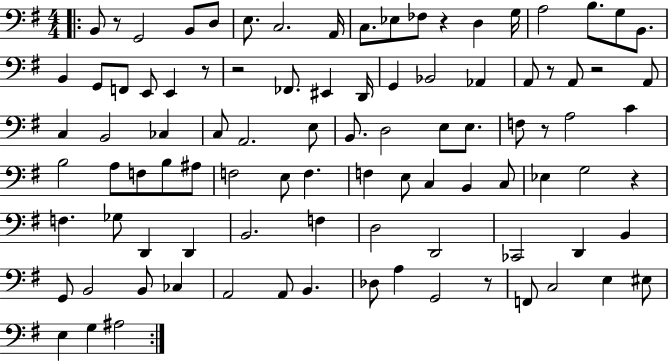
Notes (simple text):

B2/e R/e G2/h B2/e D3/e E3/e. C3/h. A2/s C3/e. Eb3/e Fb3/e R/q D3/q G3/s A3/h B3/e. G3/e B2/e. B2/q G2/e F2/e E2/e E2/q R/e R/h Fb2/e. E#2/q D2/s G2/q Bb2/h Ab2/q A2/e R/e A2/e R/h A2/e C3/q B2/h Cb3/q C3/e A2/h. E3/e B2/e. D3/h E3/e E3/e. F3/e R/e A3/h C4/q B3/h A3/e F3/e B3/e A#3/e F3/h E3/e F3/q. F3/q E3/e C3/q B2/q C3/e Eb3/q G3/h R/q F3/q. Gb3/e D2/q D2/q B2/h. F3/q D3/h D2/h Cb2/h D2/q B2/q G2/e B2/h B2/e Cb3/q A2/h A2/e B2/q. Db3/e A3/q G2/h R/e F2/e C3/h E3/q E#3/e E3/q G3/q A#3/h